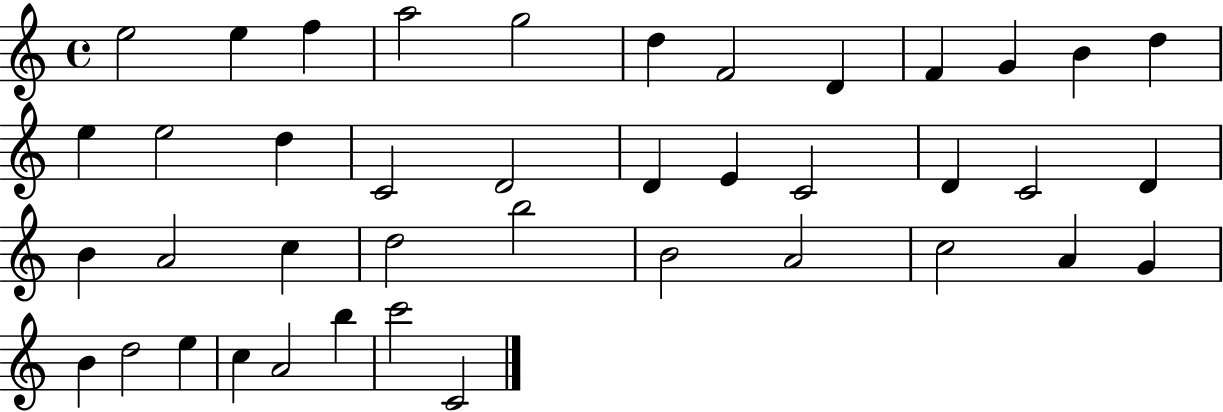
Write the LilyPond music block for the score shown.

{
  \clef treble
  \time 4/4
  \defaultTimeSignature
  \key c \major
  e''2 e''4 f''4 | a''2 g''2 | d''4 f'2 d'4 | f'4 g'4 b'4 d''4 | \break e''4 e''2 d''4 | c'2 d'2 | d'4 e'4 c'2 | d'4 c'2 d'4 | \break b'4 a'2 c''4 | d''2 b''2 | b'2 a'2 | c''2 a'4 g'4 | \break b'4 d''2 e''4 | c''4 a'2 b''4 | c'''2 c'2 | \bar "|."
}